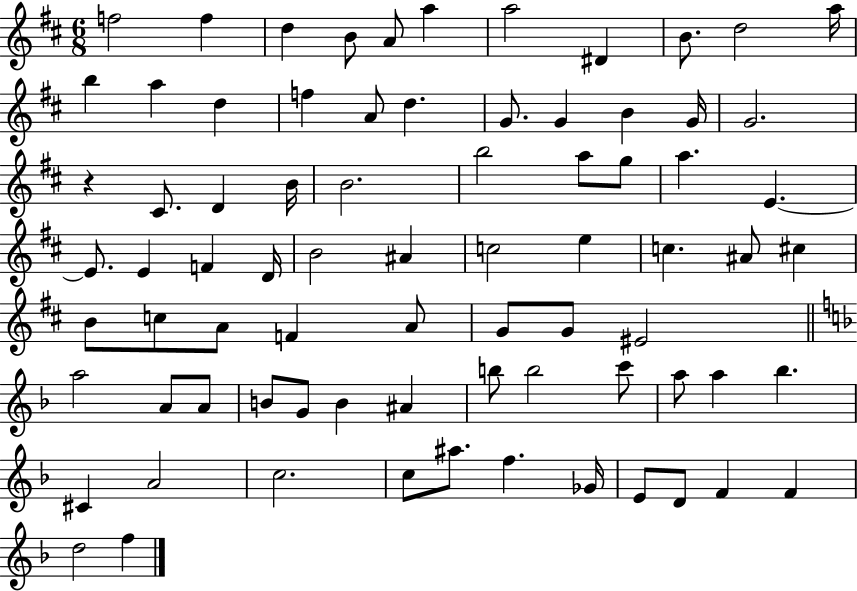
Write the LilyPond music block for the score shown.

{
  \clef treble
  \numericTimeSignature
  \time 6/8
  \key d \major
  f''2 f''4 | d''4 b'8 a'8 a''4 | a''2 dis'4 | b'8. d''2 a''16 | \break b''4 a''4 d''4 | f''4 a'8 d''4. | g'8. g'4 b'4 g'16 | g'2. | \break r4 cis'8. d'4 b'16 | b'2. | b''2 a''8 g''8 | a''4. e'4.~ | \break e'8. e'4 f'4 d'16 | b'2 ais'4 | c''2 e''4 | c''4. ais'8 cis''4 | \break b'8 c''8 a'8 f'4 a'8 | g'8 g'8 eis'2 | \bar "||" \break \key d \minor a''2 a'8 a'8 | b'8 g'8 b'4 ais'4 | b''8 b''2 c'''8 | a''8 a''4 bes''4. | \break cis'4 a'2 | c''2. | c''8 ais''8. f''4. ges'16 | e'8 d'8 f'4 f'4 | \break d''2 f''4 | \bar "|."
}